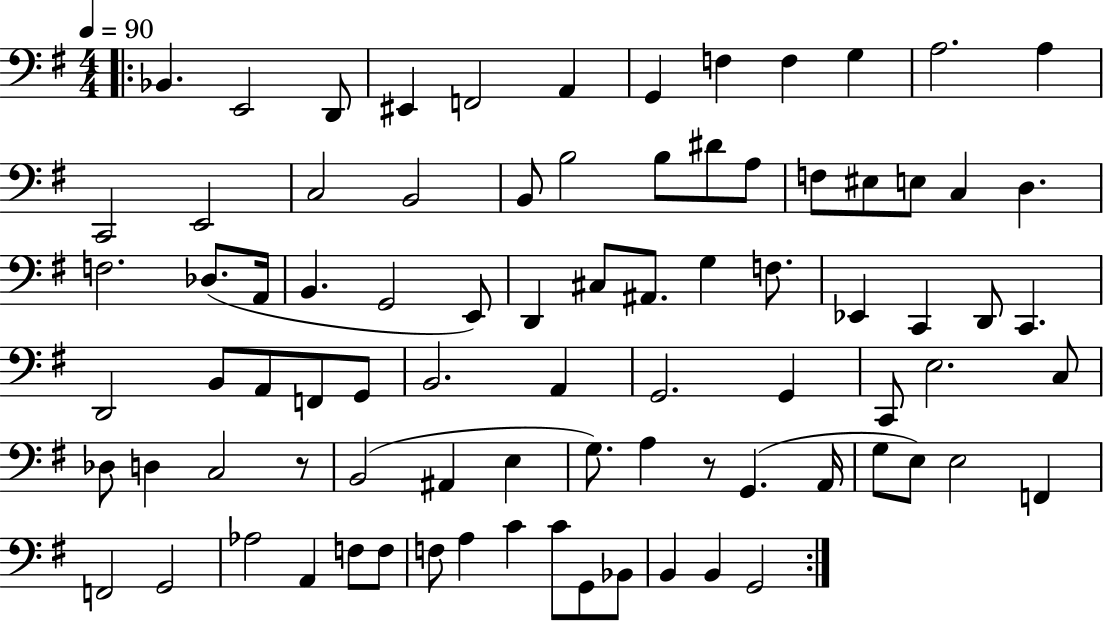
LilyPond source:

{
  \clef bass
  \numericTimeSignature
  \time 4/4
  \key g \major
  \tempo 4 = 90
  \repeat volta 2 { \bar ".|:" bes,4. e,2 d,8 | eis,4 f,2 a,4 | g,4 f4 f4 g4 | a2. a4 | \break c,2 e,2 | c2 b,2 | b,8 b2 b8 dis'8 a8 | f8 eis8 e8 c4 d4. | \break f2. des8.( a,16 | b,4. g,2 e,8) | d,4 cis8 ais,8. g4 f8. | ees,4 c,4 d,8 c,4. | \break d,2 b,8 a,8 f,8 g,8 | b,2. a,4 | g,2. g,4 | c,8 e2. c8 | \break des8 d4 c2 r8 | b,2( ais,4 e4 | g8.) a4 r8 g,4.( a,16 | g8 e8) e2 f,4 | \break f,2 g,2 | aes2 a,4 f8 f8 | f8 a4 c'4 c'8 g,8 bes,8 | b,4 b,4 g,2 | \break }
}